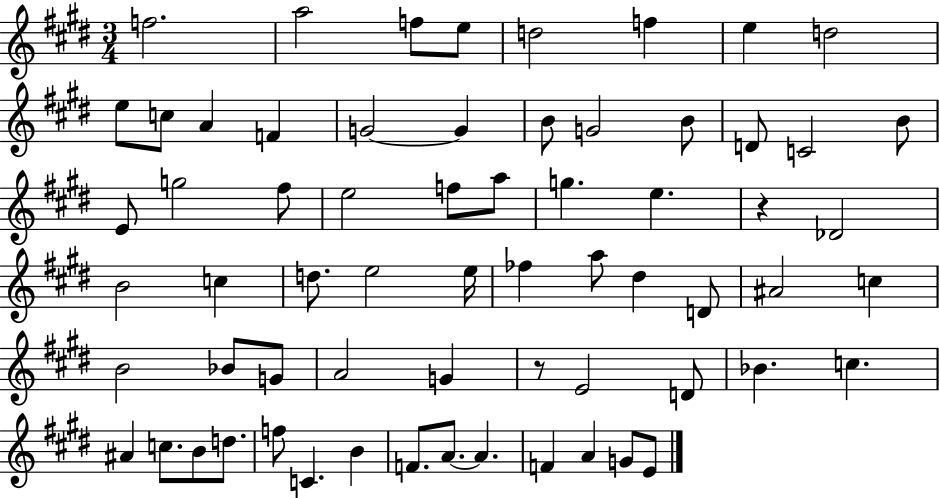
F5/h. A5/h F5/e E5/e D5/h F5/q E5/q D5/h E5/e C5/e A4/q F4/q G4/h G4/q B4/e G4/h B4/e D4/e C4/h B4/e E4/e G5/h F#5/e E5/h F5/e A5/e G5/q. E5/q. R/q Db4/h B4/h C5/q D5/e. E5/h E5/s Fb5/q A5/e D#5/q D4/e A#4/h C5/q B4/h Bb4/e G4/e A4/h G4/q R/e E4/h D4/e Bb4/q. C5/q. A#4/q C5/e. B4/e D5/e. F5/e C4/q. B4/q F4/e. A4/e. A4/q. F4/q A4/q G4/e E4/e